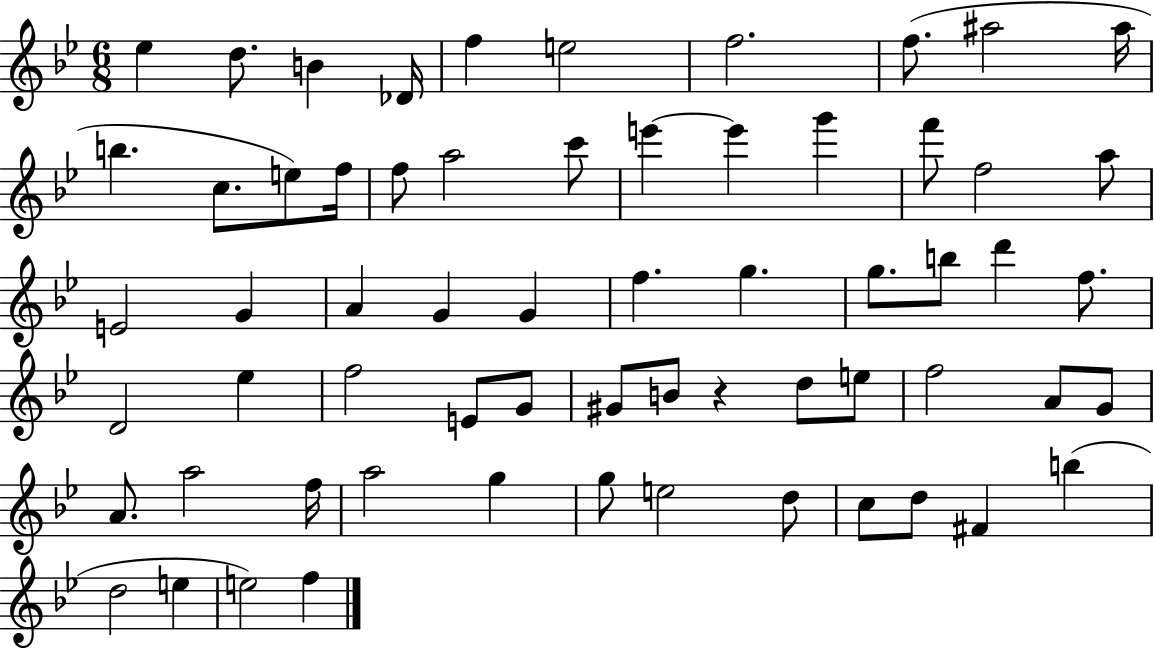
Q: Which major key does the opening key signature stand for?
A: Bb major